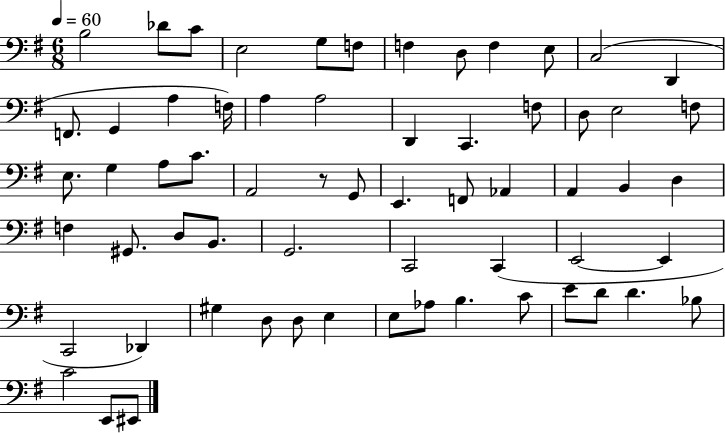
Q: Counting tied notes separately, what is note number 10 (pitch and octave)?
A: E3